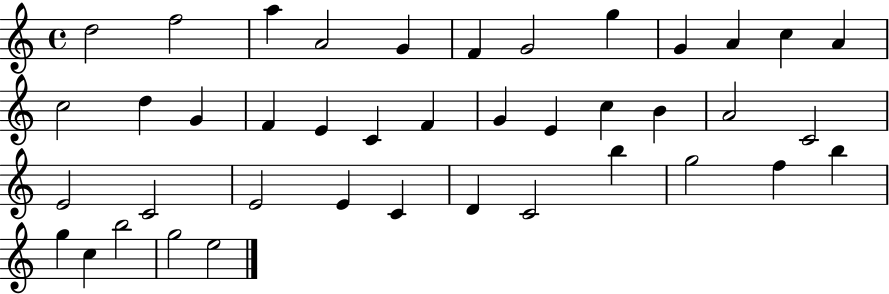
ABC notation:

X:1
T:
M:C
L:1/8
K:C
d4 f4 | a2 A4 G2 | F2 G4 g2 | G2 A2 c2 A2 |
c4 d2 G2 | F2 E2 C2 F2 | G2 E2 c2 B2 | A4 C4 |
E4 C4 | E4 E2 C2 | D2 C4 b2 | g4 f2 b2 |
g2 c2 b4 | g4 e4 |]